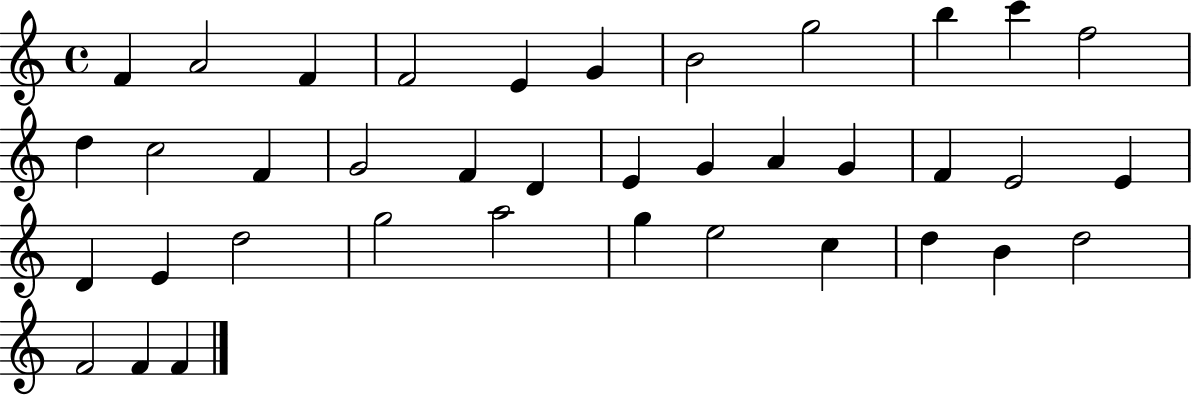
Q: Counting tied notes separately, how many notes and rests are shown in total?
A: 38